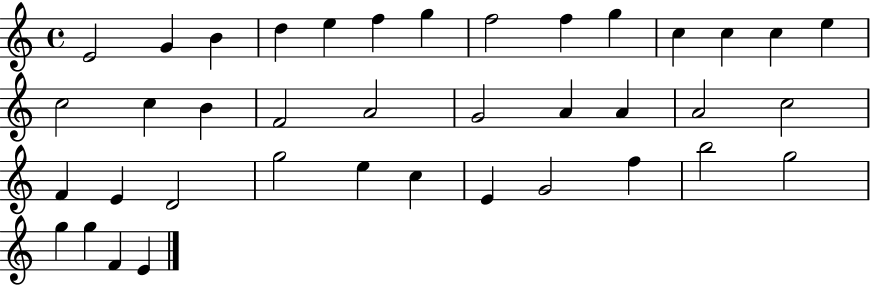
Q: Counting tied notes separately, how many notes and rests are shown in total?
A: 39